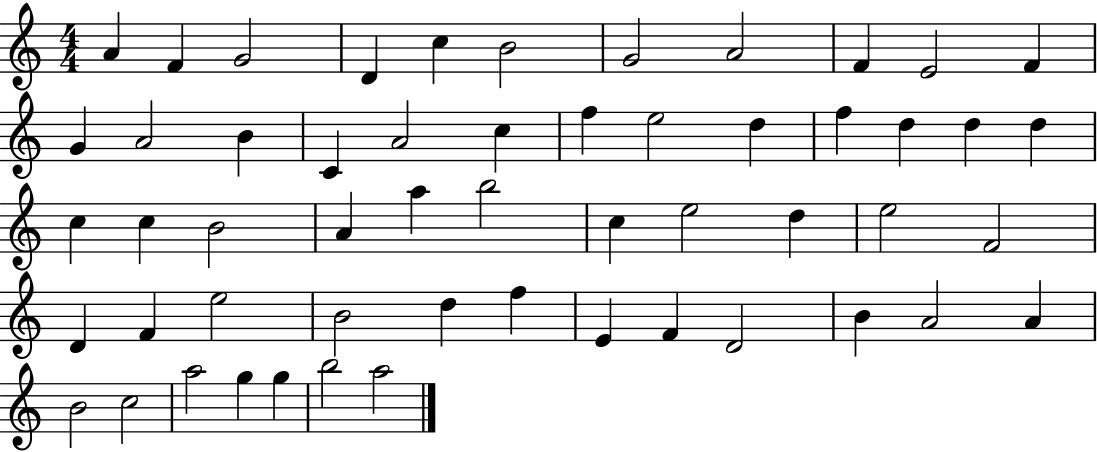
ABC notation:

X:1
T:
M:4/4
L:1/8
K:C
A2 F2 G4 | D2 c2 B4 | G4 A4 | F2 E4 F2 |
G2 A4 B2 | C2 A4 c2 | f2 e4 d2 | f2 d2 d2 d2 |
c2 c2 B4 | A2 a2 b4 | c2 e4 d2 | e4 F4 |
D2 F2 e4 | B4 d2 f2 | E2 F2 D4 | B2 A4 A2 |
B4 c4 | a4 g2 g2 | b4 a4 |]